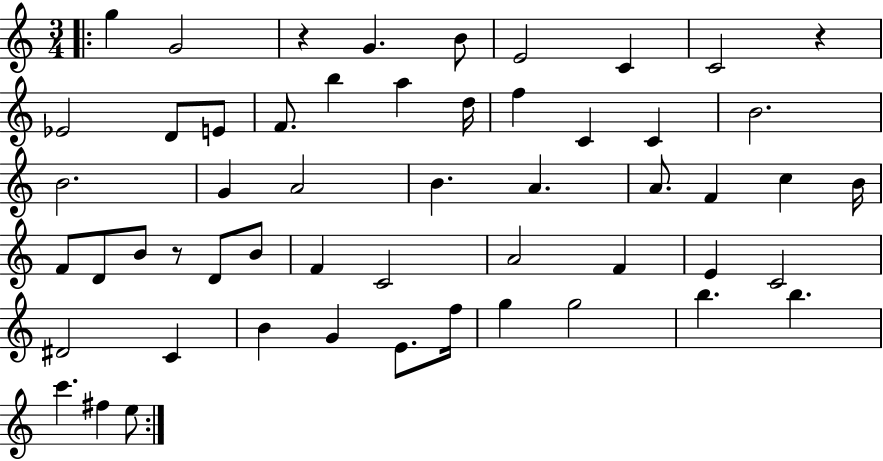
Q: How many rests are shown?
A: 3